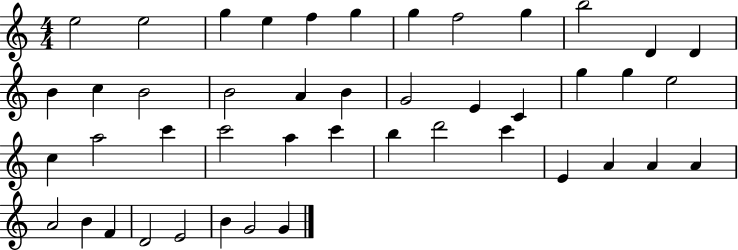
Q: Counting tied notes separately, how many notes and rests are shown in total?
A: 45